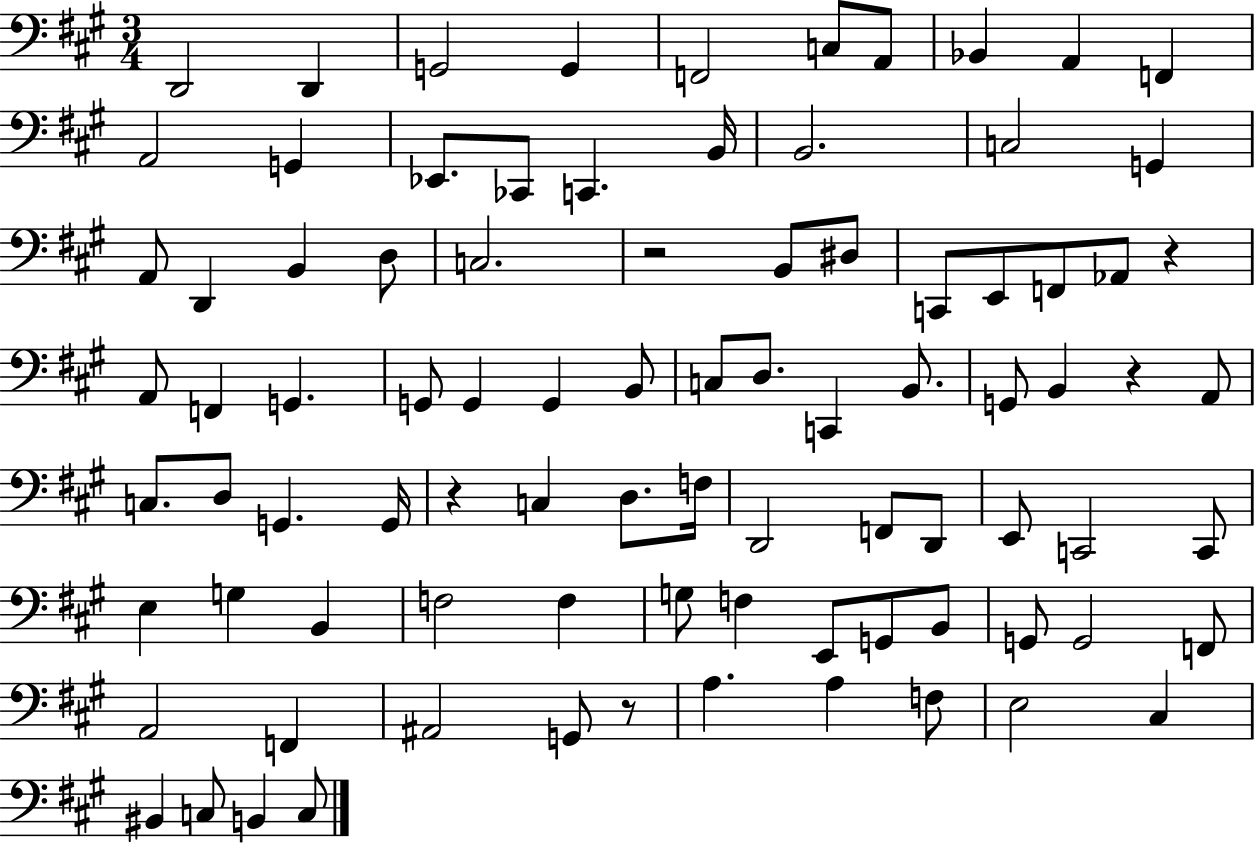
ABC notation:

X:1
T:
M:3/4
L:1/8
K:A clef=bass
D,,4 D,,2 | =G,,4 =G,,2 | =F,,4 =C, A,, | _B,,2 A,,2 =F,,2 |
A,,4 =G,,2 | _E,,3/2 _C,, =C,,3 B,,/2 | B,,6 | =C,4 =G,,2 |
A,, D,,2 B,,2 D, | =C,6 | z4 B,, ^D, | =C,, E,, =F,, _A,, z2 |
A,, =F,,2 =G,,3 | =G,, =G,,2 =G,,2 B,, | =C, D,3/2 =C,,2 B,,3/2 | =G,, B,,2 z2 A,, |
=C,3/2 D, =G,,3 =G,,/2 | z2 =C,2 D,3/2 =F,/2 | D,,4 =F,, D,, | E,, =C,,4 =C,, |
E,2 =G,2 B,,2 | =F,4 =F,2 | =G, =F,2 E,, =G,, B,, | =G,, =G,,4 =F,, |
A,,4 =F,,2 | ^A,,4 =G,, z | A,3 A,2 =F, | E,4 C,2 |
^B,,2 =C, =B,,2 =C, |]